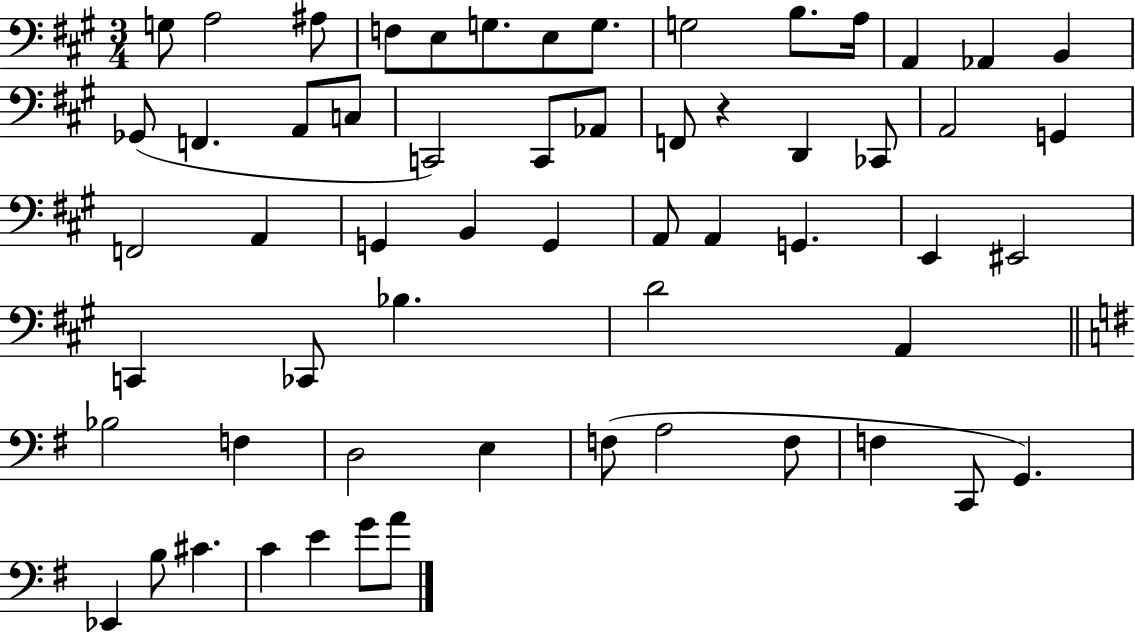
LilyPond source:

{
  \clef bass
  \numericTimeSignature
  \time 3/4
  \key a \major
  g8 a2 ais8 | f8 e8 g8. e8 g8. | g2 b8. a16 | a,4 aes,4 b,4 | \break ges,8( f,4. a,8 c8 | c,2) c,8 aes,8 | f,8 r4 d,4 ces,8 | a,2 g,4 | \break f,2 a,4 | g,4 b,4 g,4 | a,8 a,4 g,4. | e,4 eis,2 | \break c,4 ces,8 bes4. | d'2 a,4 | \bar "||" \break \key g \major bes2 f4 | d2 e4 | f8( a2 f8 | f4 c,8 g,4.) | \break ees,4 b8 cis'4. | c'4 e'4 g'8 a'8 | \bar "|."
}